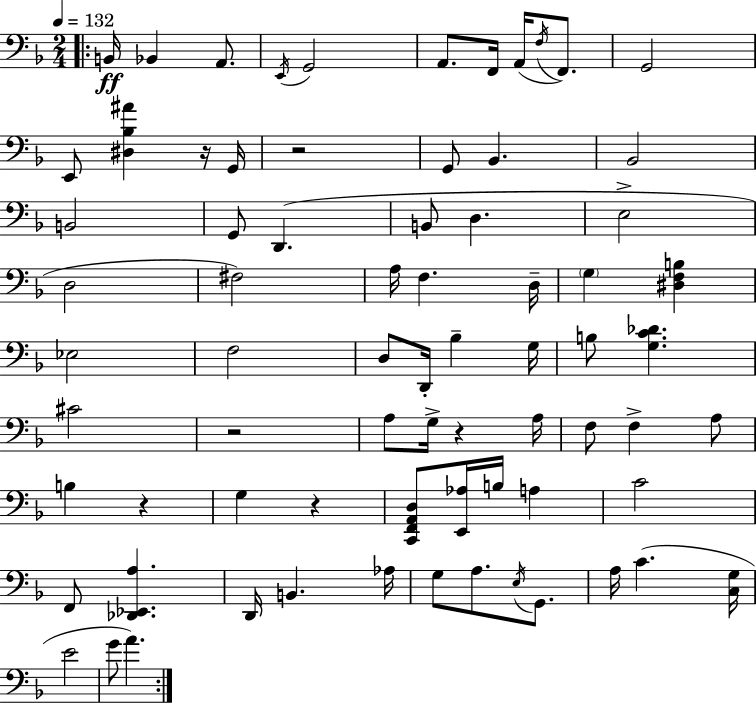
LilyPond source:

{
  \clef bass
  \numericTimeSignature
  \time 2/4
  \key f \major
  \tempo 4 = 132
  \repeat volta 2 { \bar ".|:" b,16\ff bes,4 a,8. | \acciaccatura { e,16 } g,2 | a,8. f,16 a,16( \acciaccatura { f16 } f,8.) | g,2 | \break e,8 <dis bes ais'>4 r16 g,16 | r2 | g,8 bes,4. | bes,2 | \break b,2 | g,8 d,4.( | b,8 d4. | e2-> | \break d2 | fis2) | a16 f4. d16-- | \parenthesize g4 <dis f b>4 | \break ees2 | f2 | d8 d,16-. bes4-- g16 | b8 <g c' des'>4. | \break cis'2 | r2 | a8 g16-> r4 a16 | f8 f4-> a8 | \break b4 r4 | g4 r4 | <c, f, a, d>8 <e, aes>16 b16 a4 | c'2 | \break f,8 <des, ees, a>4. | d,16 b,4. aes16 | g8 a8. \acciaccatura { e16 } g,8. | a16 c'4.( <c g>16 | \break e'2 | g'8 a'4.) | }
}